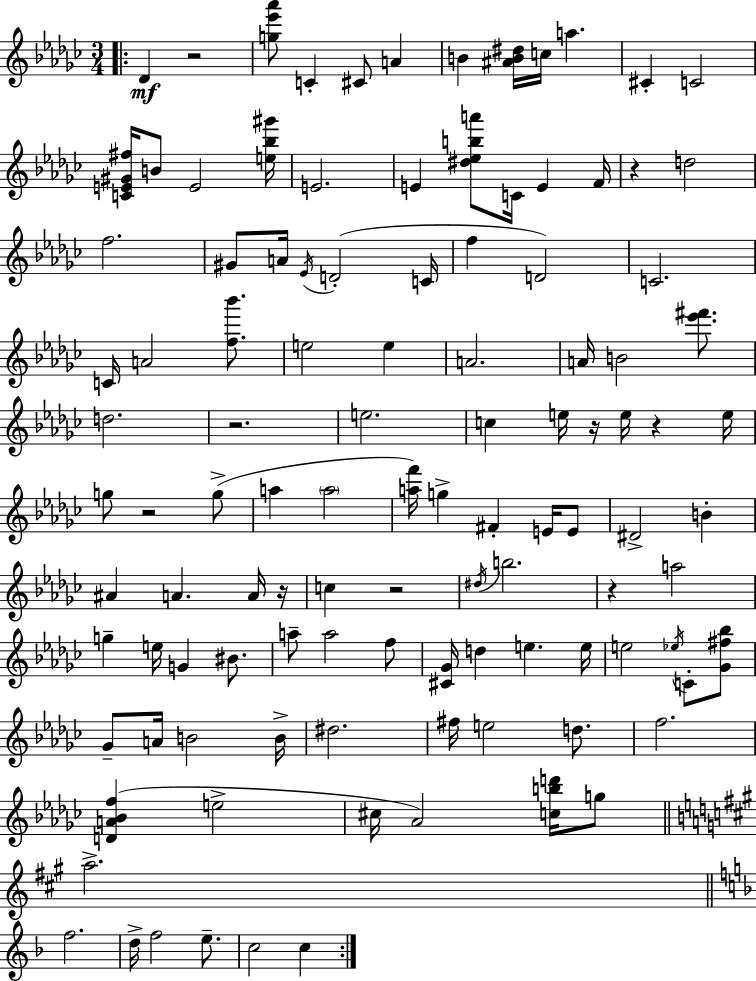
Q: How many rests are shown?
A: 9